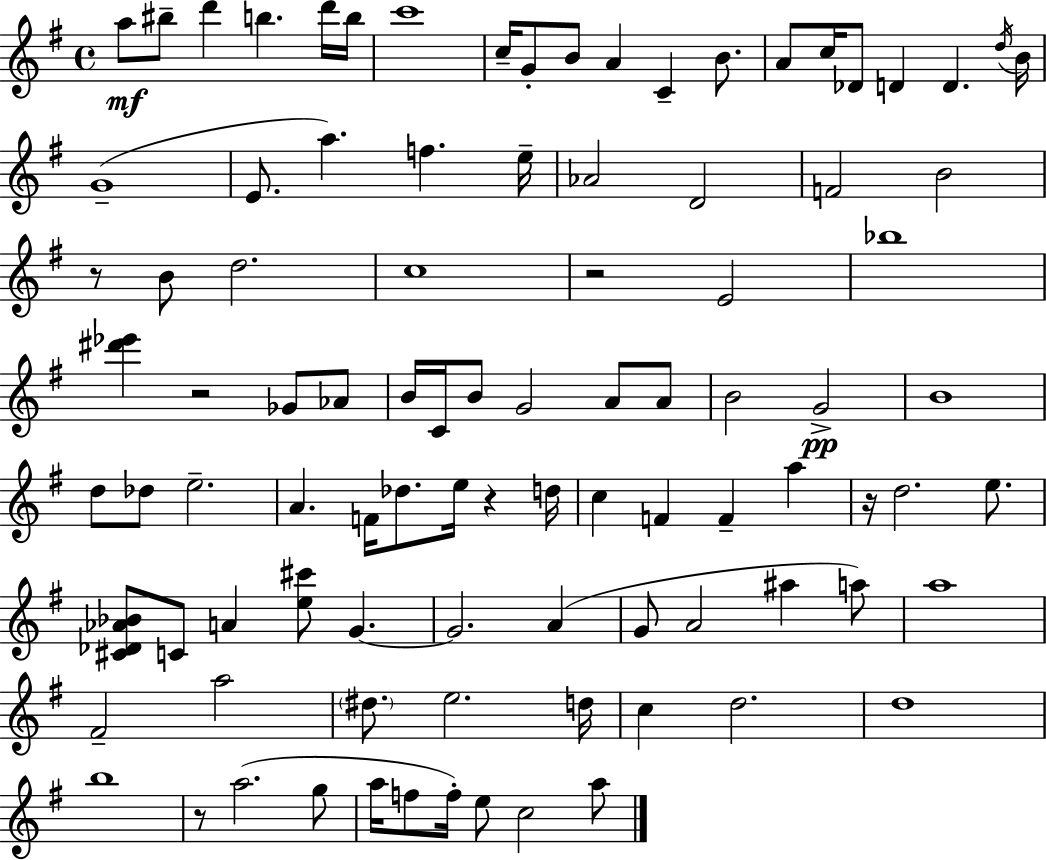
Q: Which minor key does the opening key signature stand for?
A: E minor